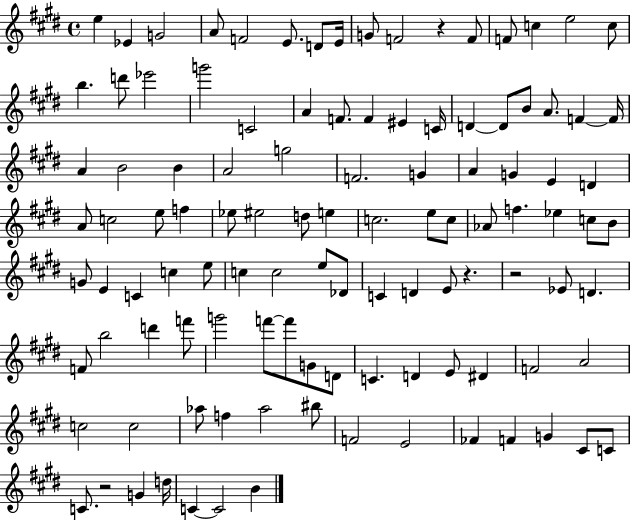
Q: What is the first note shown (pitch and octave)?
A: E5